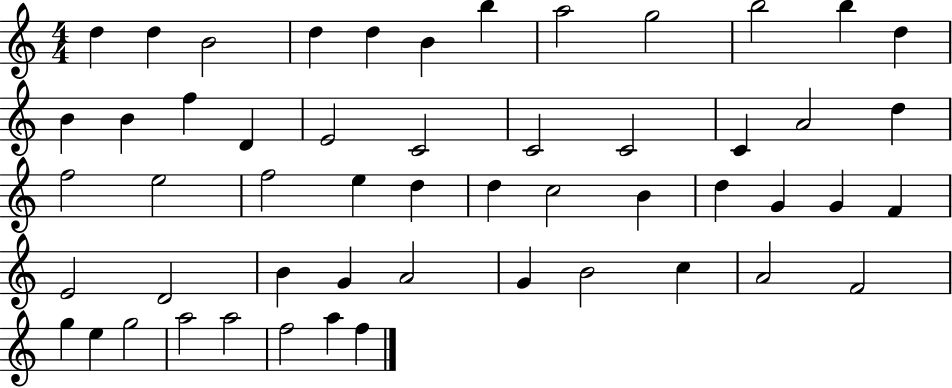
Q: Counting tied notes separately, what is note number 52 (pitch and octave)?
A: A5